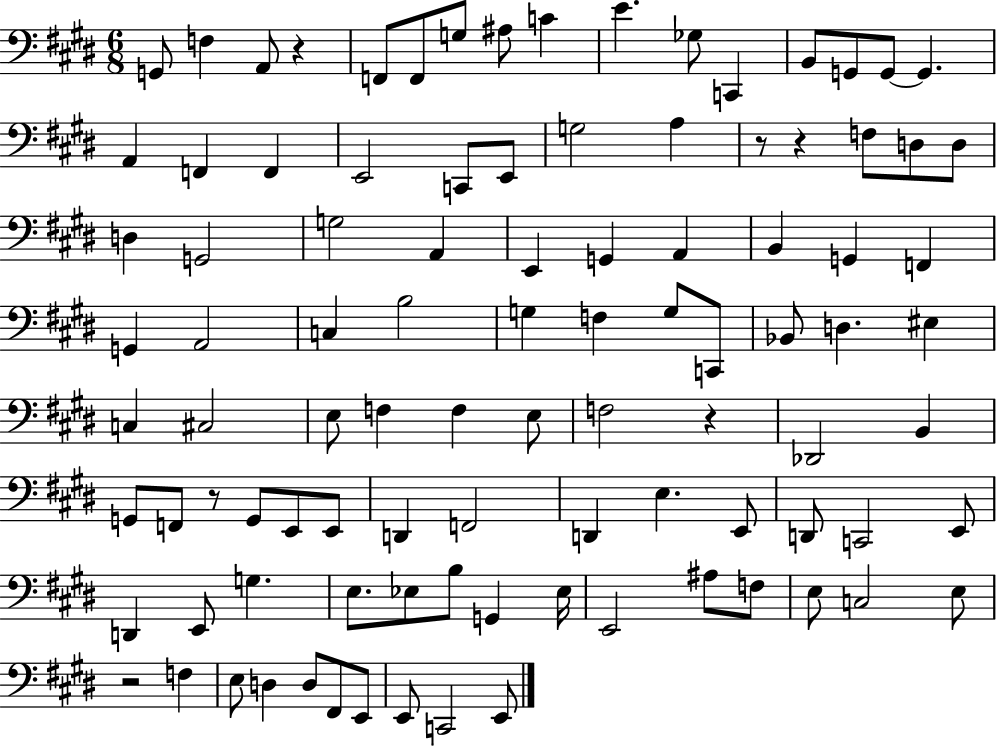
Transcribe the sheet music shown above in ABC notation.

X:1
T:
M:6/8
L:1/8
K:E clef=bass
=G,, =F,2 A,, z2 | =F,, =F,, =G, ^A, =C2 | E3 _G, =C,,2 | B,, =G,, =G,,- =G,,3 |
A,,2 =F,,2 =F,,2 | E,,4 =C,, E,, | =G,4 A,2 | z z2 =F, =D, =D, |
=D,2 =G,,4 | =G,4 A,,2 | E,,2 =G,,2 A,,2 | B,,2 =G,,2 =F,,2 |
=G,,2 A,,4 | =C,2 B,4 | =G,2 =F,2 =G, =C,, | _B,, =D,3 ^E,2 |
=C,2 ^C,4 | E, =F,2 =F,2 E, | =F,4 z2 | _D,,4 B,,2 |
=G,, =F,, z =G,, E,, E,, | =D,,2 =F,,4 | =D,,2 E,3 E,, | =D,, =C,,4 E,, |
=D,,2 E,, =G,3 | E,3/2 _E, B, =G,,2 _E,/2 | E,,4 ^A, =F, | E, =C,4 E, |
z4 =F,2 | E, =D,2 =D, F,, E,, | E,, =C,,4 E,, |]